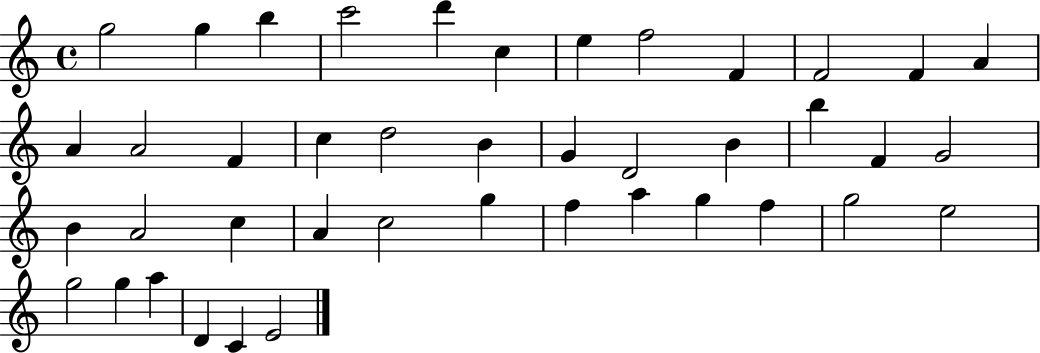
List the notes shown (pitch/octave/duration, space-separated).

G5/h G5/q B5/q C6/h D6/q C5/q E5/q F5/h F4/q F4/h F4/q A4/q A4/q A4/h F4/q C5/q D5/h B4/q G4/q D4/h B4/q B5/q F4/q G4/h B4/q A4/h C5/q A4/q C5/h G5/q F5/q A5/q G5/q F5/q G5/h E5/h G5/h G5/q A5/q D4/q C4/q E4/h